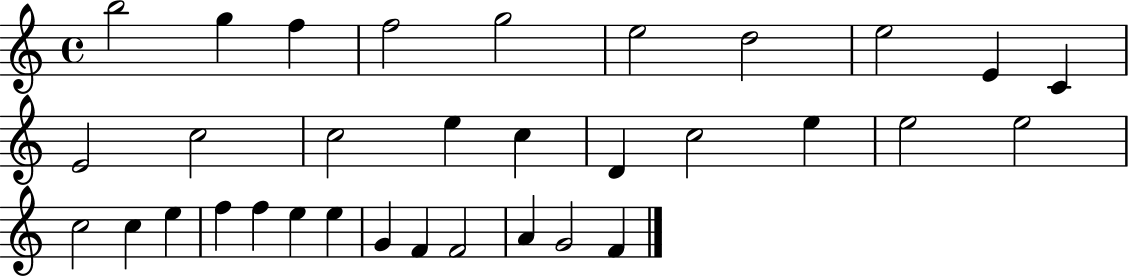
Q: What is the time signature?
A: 4/4